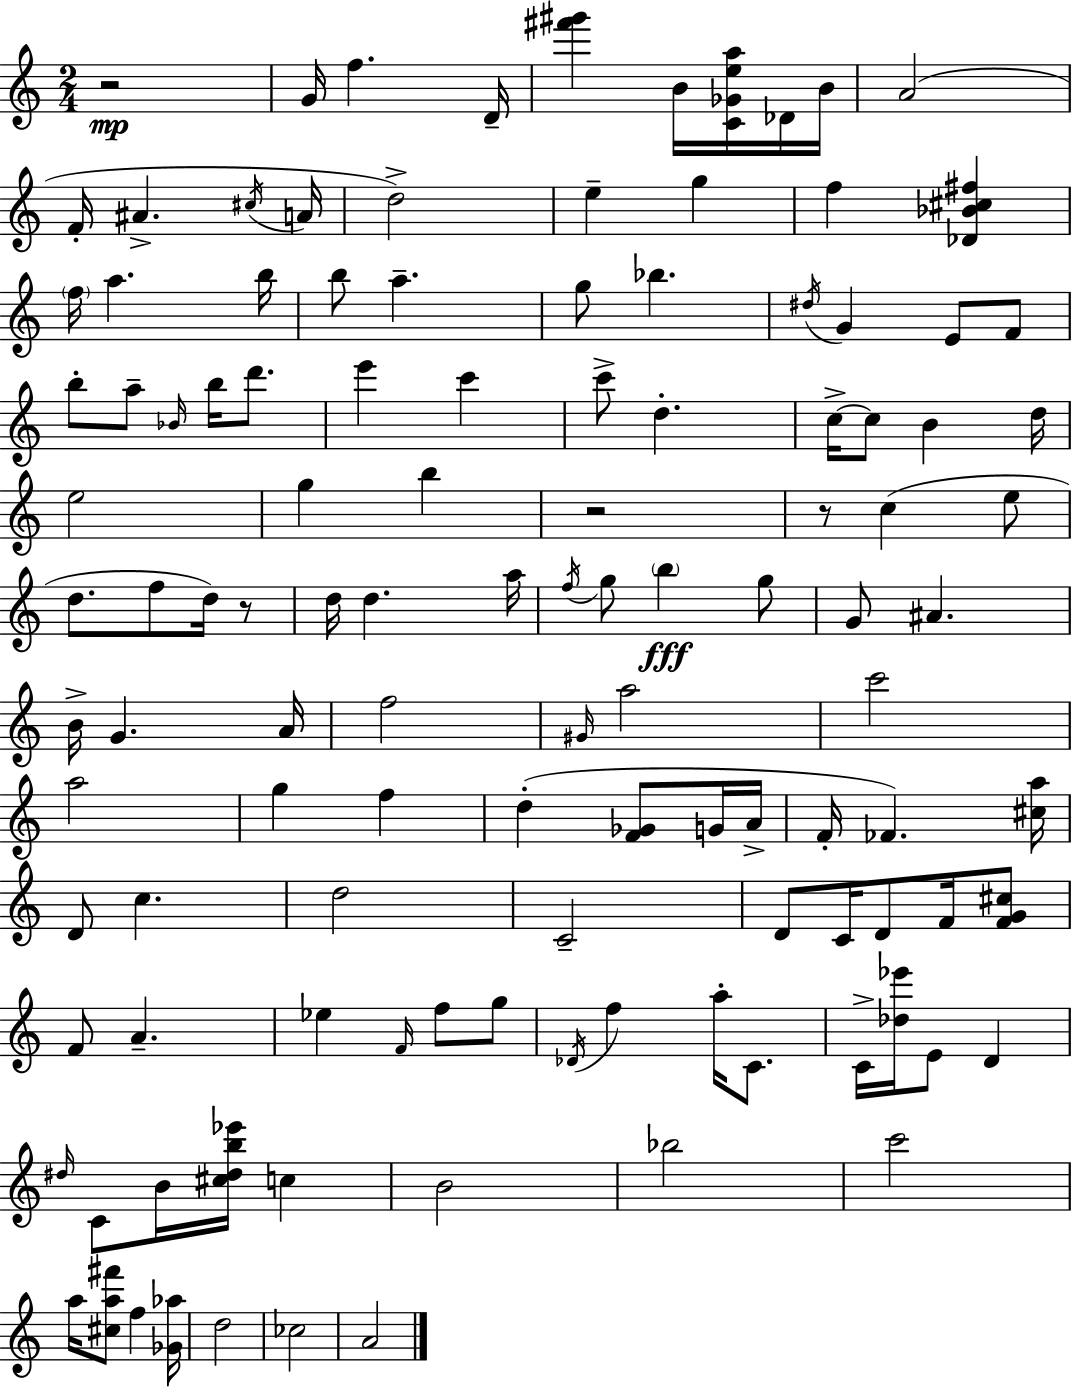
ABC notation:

X:1
T:
M:2/4
L:1/8
K:Am
!mp!z4 | G/2 f3 !tenuto!D/2 | [^f'^g']2 B/2 [C_Gea]/2 _D/2 B/2 | (A4 |
.F/2 !accent!^A3 {/^c/2} =A/2 | !accent!d4) | !tenuto!e2 g2 | f2 [_D_B^c^f]2 |
f/2 a3 b/2 | b !tenuto!a3 | g _b3 | {/^d/2} G2 E F |
.b !tenuto!a {_B/2} =b/2 d'3/2 | e'2 c'2 | !accent!c' .d3 | !accent!c/2- c B2 d/2 |
e4 | g2 b2 | z4 | z (c2 e |
d3/2 f d/2) z | d/2 d3 a/2 | {/f/2} g !fff!b2 g | G ^A3 |
!accent!B/2 G3 A/2 | f4 | {^G/2} a4 | c'4 |
a4 | g2 f2 | (.d2 [F_G] =G/2 !accent!A/2 | .F/2 _F3) [^ca]/2 |
D c3 | d4 | !tenuto!C4 | D C/2 D F/2 [FG^c] |
F !tenuto!A3 | _e2 {F/2} f g | {/_D/2} f2 .a/2 C3/2 | !accent!C/2 [_d_e']/2 =E =D2 |
{^d/2} C B/2 [^c^db_e']/2 =c2 | B4 | _b4 | c'4 |
a/2 [^ca^f'] =f2 [_G_a]/2 | d4 | _c4 | A4 |]